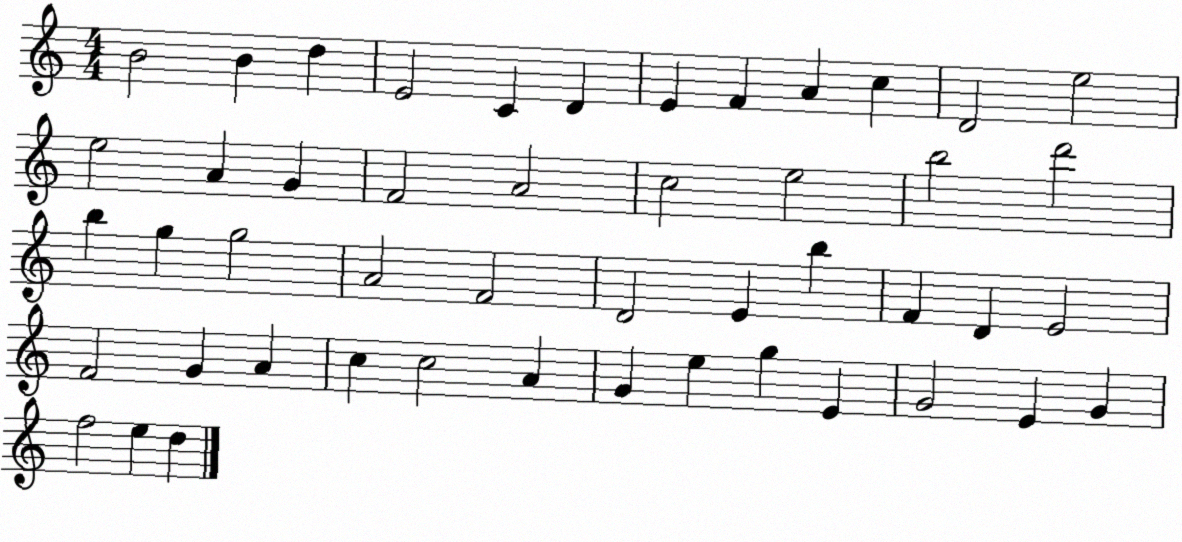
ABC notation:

X:1
T:
M:4/4
L:1/8
K:C
B4 B2 d2 | E4 C2 D2 | E2 F2 A2 c2 | D4 e4 |
e4 A2 G2 | F4 A4 | c4 e4 | b4 d'4 |
b2 g2 g4 | A4 F4 | D4 E2 b2 | F2 D2 E4 |
F4 G2 A2 | c2 c4 A2 | G2 e2 g2 E2 | G4 E2 G2 |
f4 e2 d2 |]